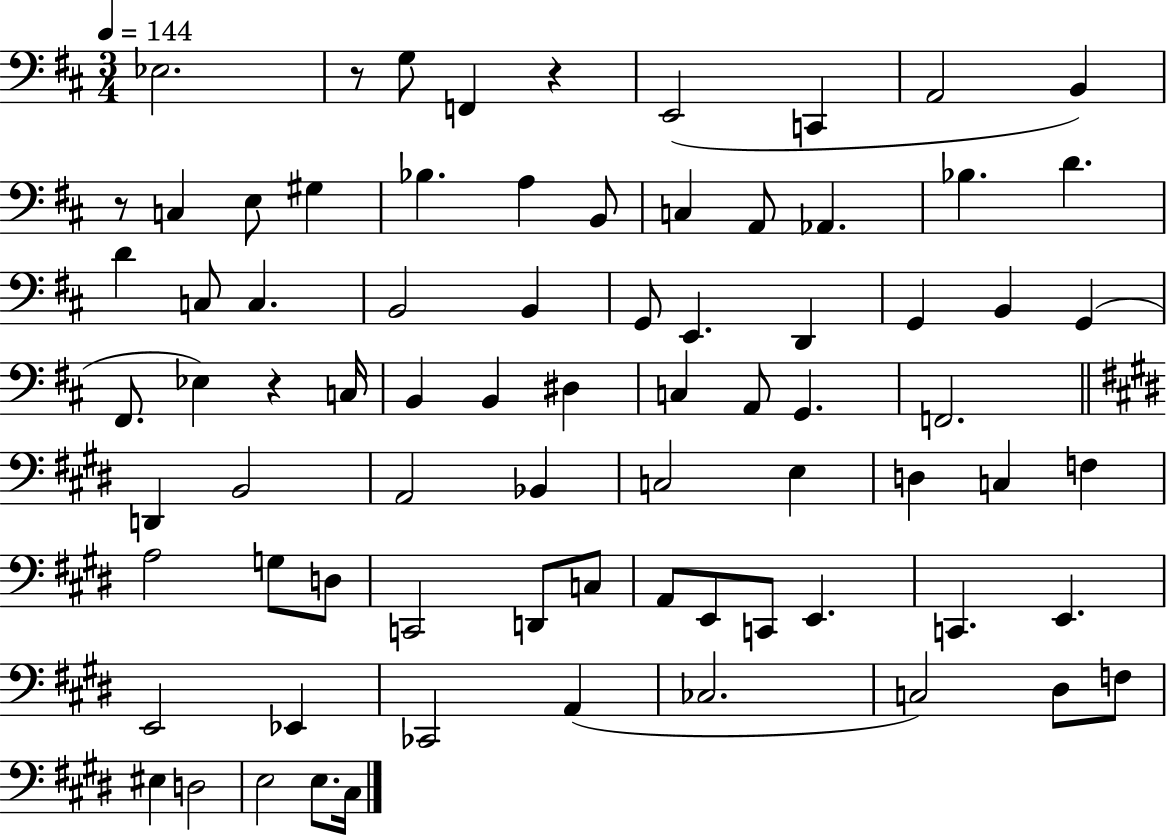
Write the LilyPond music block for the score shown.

{
  \clef bass
  \numericTimeSignature
  \time 3/4
  \key d \major
  \tempo 4 = 144
  ees2. | r8 g8 f,4 r4 | e,2( c,4 | a,2 b,4) | \break r8 c4 e8 gis4 | bes4. a4 b,8 | c4 a,8 aes,4. | bes4. d'4. | \break d'4 c8 c4. | b,2 b,4 | g,8 e,4. d,4 | g,4 b,4 g,4( | \break fis,8. ees4) r4 c16 | b,4 b,4 dis4 | c4 a,8 g,4. | f,2. | \break \bar "||" \break \key e \major d,4 b,2 | a,2 bes,4 | c2 e4 | d4 c4 f4 | \break a2 g8 d8 | c,2 d,8 c8 | a,8 e,8 c,8 e,4. | c,4. e,4. | \break e,2 ees,4 | ces,2 a,4( | ces2. | c2) dis8 f8 | \break eis4 d2 | e2 e8. cis16 | \bar "|."
}